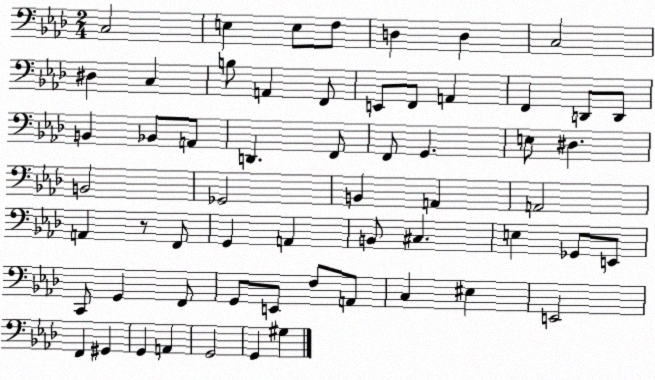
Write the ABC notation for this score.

X:1
T:
M:2/4
L:1/8
K:Ab clef=bass
C,4 | =E,2 =E, F, | =D,2 =D,2 | C,4 |
^D,2 C,2 | =B, =A,,2 F,, | =E,, F,, =A,,2 | F,,2 =D,, =D,, |
=B,,2 _B,, =A,, | =D,,3 F,, | F,, G,,3 | =E, ^D,3 |
=B,,4 | _G,,4 | =B,,2 =A,,2 | =A,,4 |
=A,,2 z F,, | G,,2 =A,,2 | =B,, ^C,3 | =E,2 _G,, =E,, |
C,, G,,2 F,, | G,, =E,, F, =A,, | C,2 ^E,2 | =E,,4 |
F,,2 ^G,,2 | G,,2 =A,,2 | G,,4 | G,,2 ^G,2 |]